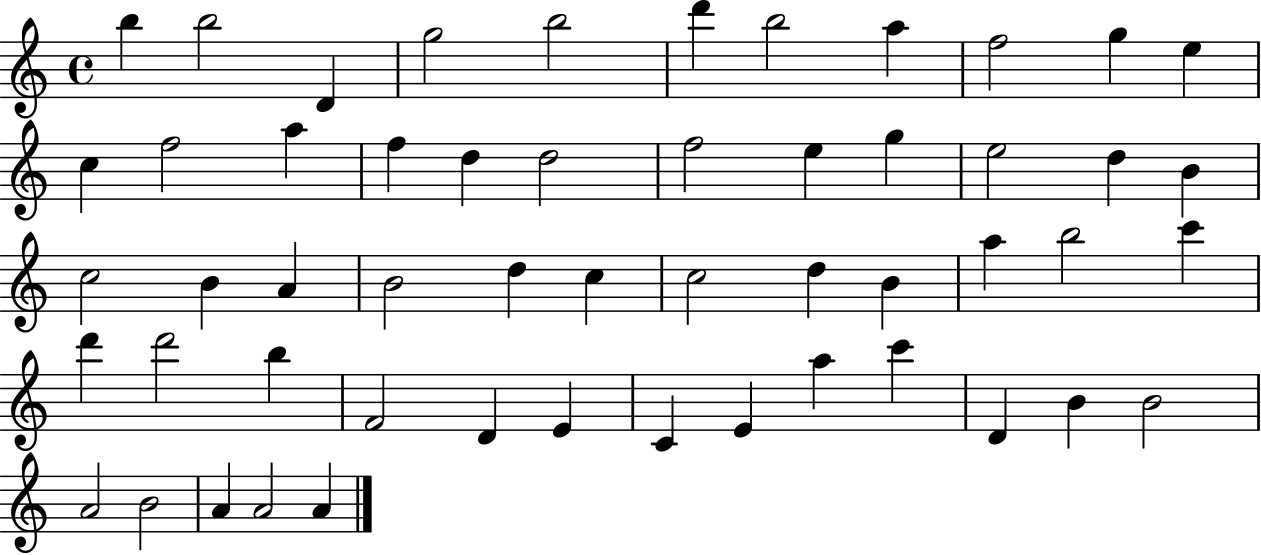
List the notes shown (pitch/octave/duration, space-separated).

B5/q B5/h D4/q G5/h B5/h D6/q B5/h A5/q F5/h G5/q E5/q C5/q F5/h A5/q F5/q D5/q D5/h F5/h E5/q G5/q E5/h D5/q B4/q C5/h B4/q A4/q B4/h D5/q C5/q C5/h D5/q B4/q A5/q B5/h C6/q D6/q D6/h B5/q F4/h D4/q E4/q C4/q E4/q A5/q C6/q D4/q B4/q B4/h A4/h B4/h A4/q A4/h A4/q